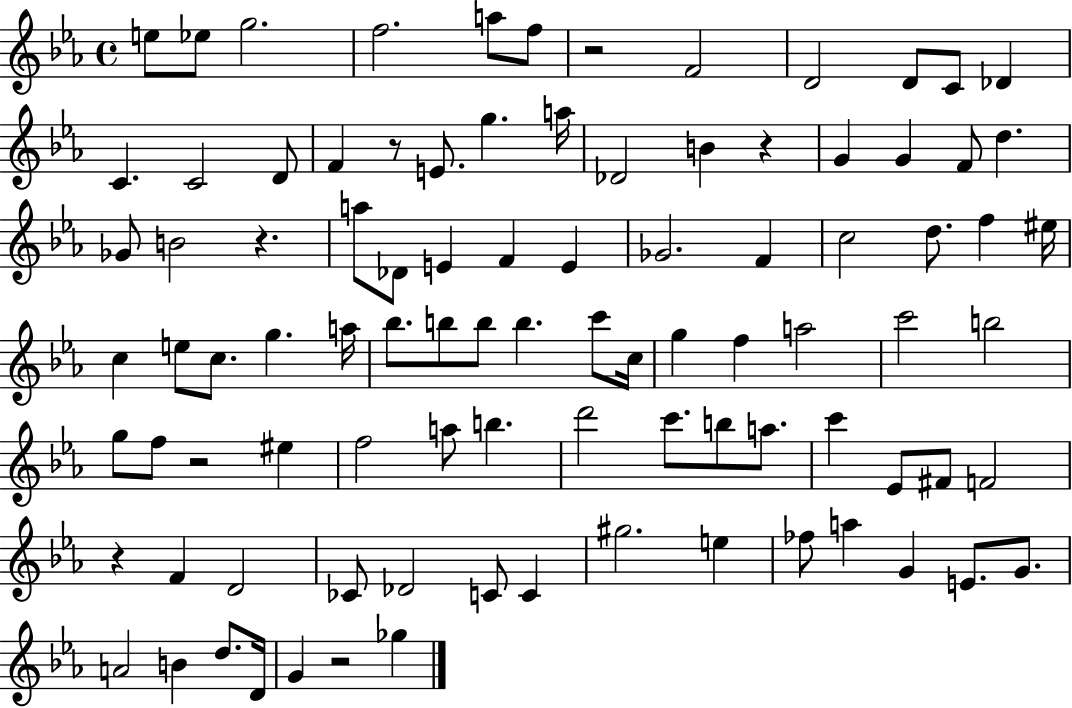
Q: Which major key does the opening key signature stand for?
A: Eb major